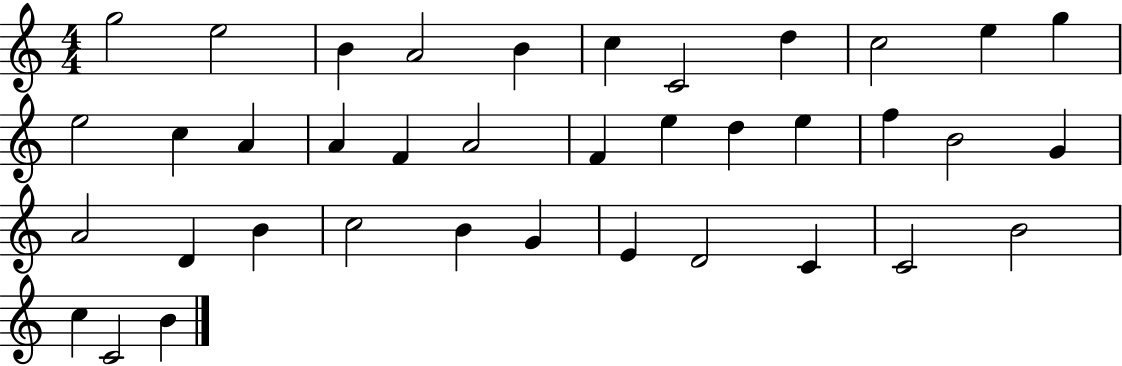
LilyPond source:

{
  \clef treble
  \numericTimeSignature
  \time 4/4
  \key c \major
  g''2 e''2 | b'4 a'2 b'4 | c''4 c'2 d''4 | c''2 e''4 g''4 | \break e''2 c''4 a'4 | a'4 f'4 a'2 | f'4 e''4 d''4 e''4 | f''4 b'2 g'4 | \break a'2 d'4 b'4 | c''2 b'4 g'4 | e'4 d'2 c'4 | c'2 b'2 | \break c''4 c'2 b'4 | \bar "|."
}